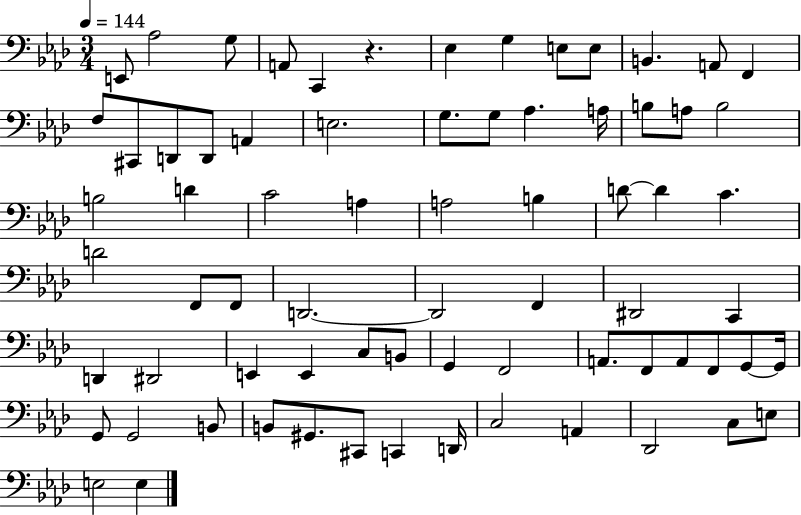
X:1
T:
M:3/4
L:1/8
Q:1/4=144
K:Ab clef=bass
=E,, A,4 G, | =A,, C,,2 z3 | E,2 G,2 =E, =E, | =B,,3 =A,, F,,2 |
F, ^C,, =D,, =D,, =A,,2 | =E,6 | G,3/2 G, A,3 =A,/2 | =B, =A, =B,4 |
=B,4 =D2 | C4 =A,2 | =A,4 =B,2 | =D- =D2 C3 |
=D4 F,, F,, | =D,,6- | =D,,4 F,,2 | ^D,,4 C,,2 |
=D,,2 ^D,,4 | =E,,2 =E,,2 C, =B,, | G,,2 F,,4 | =A,,3/2 F,, =A,, F,, G,,- G,,/2 |
G,, G,,4 =B,, | =B,, ^G,,3/2 ^C,, =C,,2 =D,,/2 | C,4 =A,,2 | D,,4 C, =E, |
=E,4 =E,2 |]